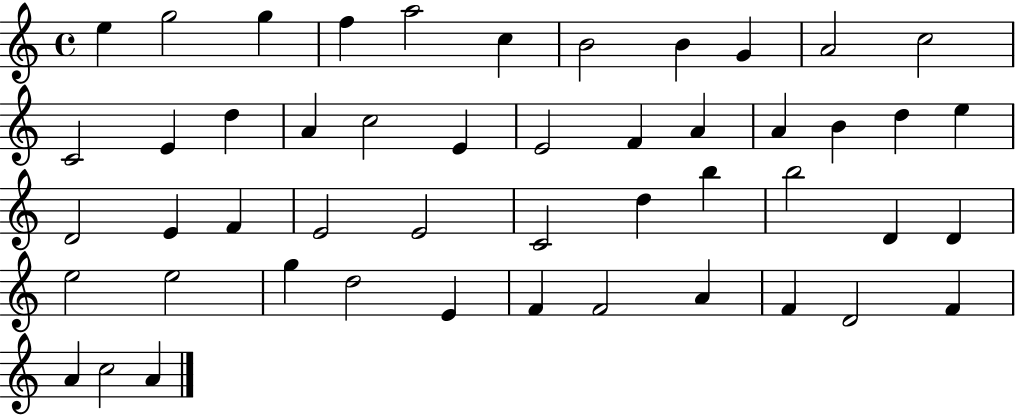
E5/q G5/h G5/q F5/q A5/h C5/q B4/h B4/q G4/q A4/h C5/h C4/h E4/q D5/q A4/q C5/h E4/q E4/h F4/q A4/q A4/q B4/q D5/q E5/q D4/h E4/q F4/q E4/h E4/h C4/h D5/q B5/q B5/h D4/q D4/q E5/h E5/h G5/q D5/h E4/q F4/q F4/h A4/q F4/q D4/h F4/q A4/q C5/h A4/q